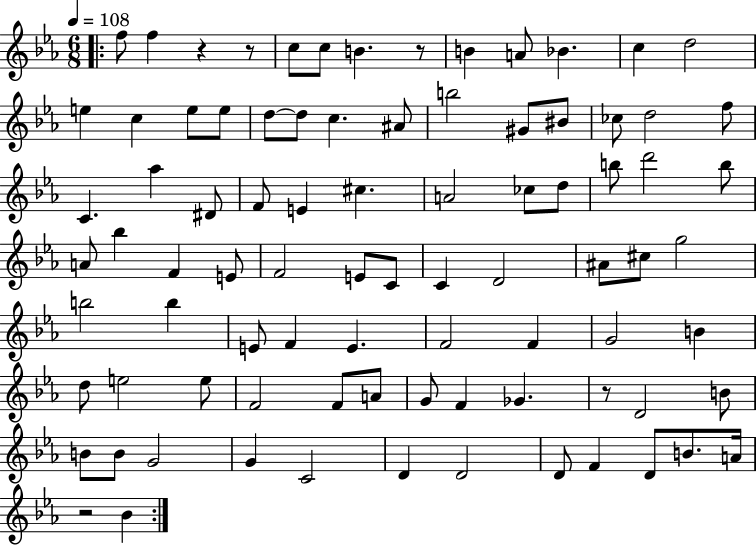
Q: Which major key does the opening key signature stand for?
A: Eb major